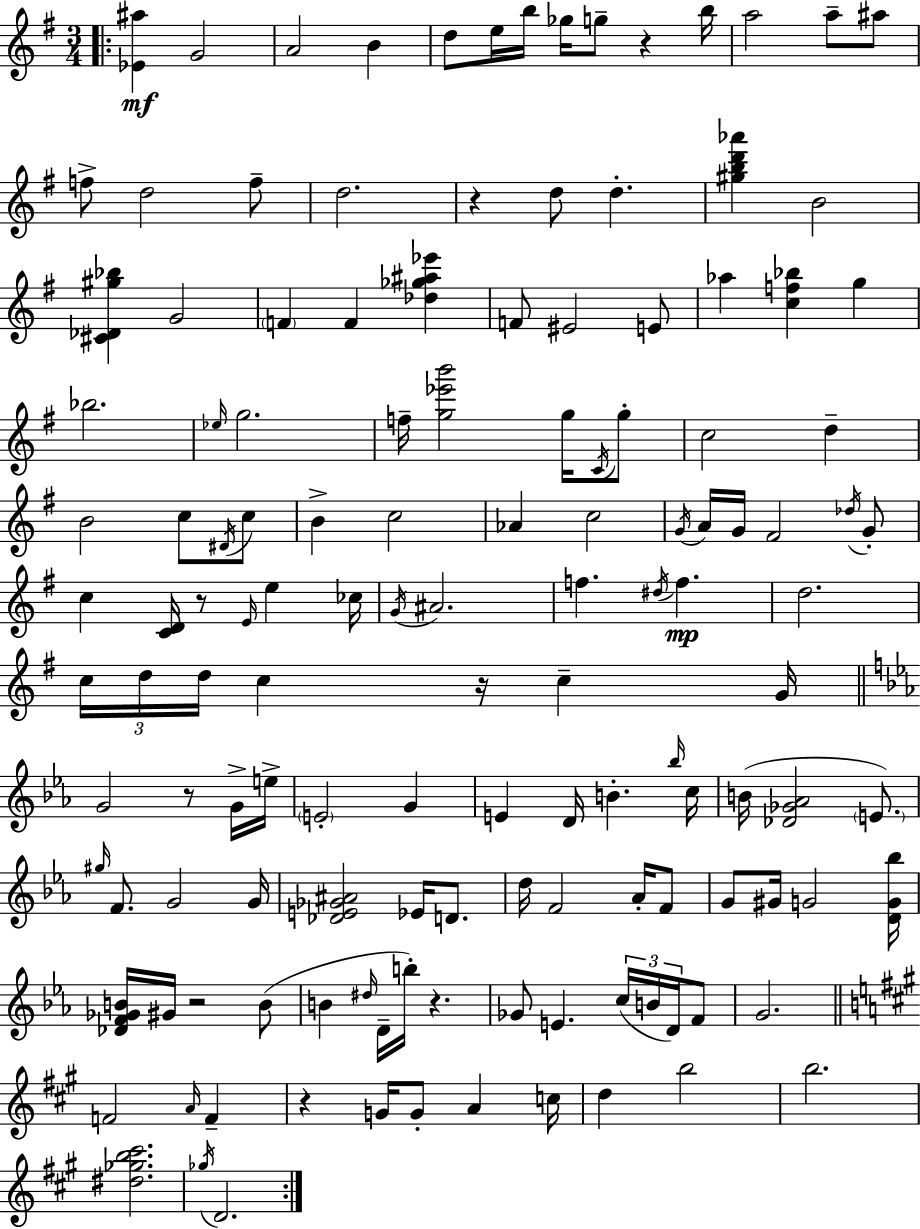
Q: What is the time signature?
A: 3/4